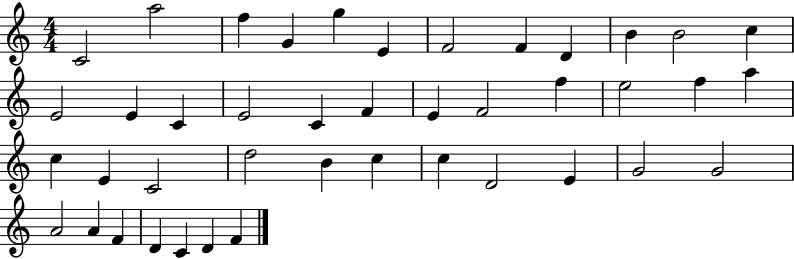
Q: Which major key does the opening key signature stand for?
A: C major